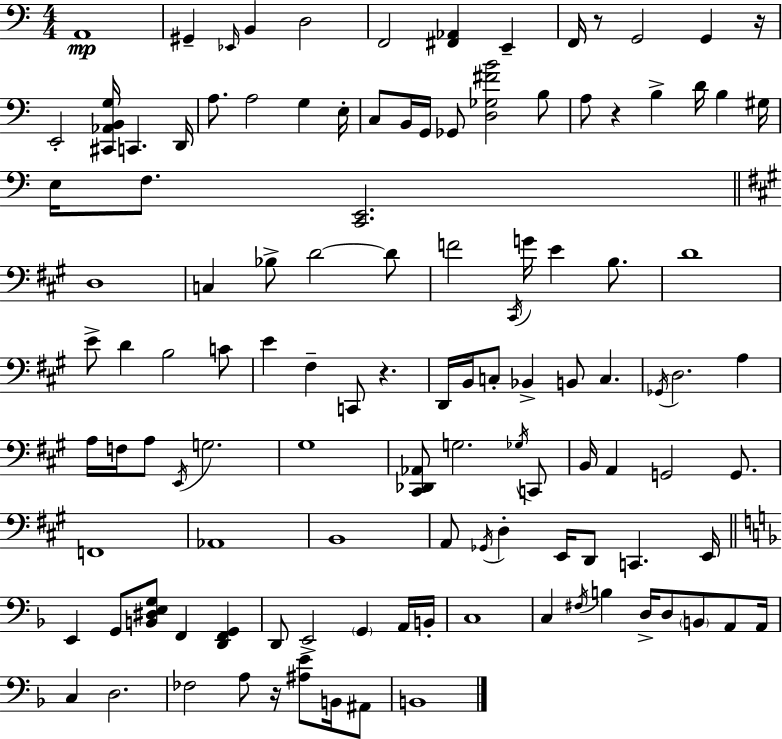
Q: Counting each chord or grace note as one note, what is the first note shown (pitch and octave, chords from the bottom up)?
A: A2